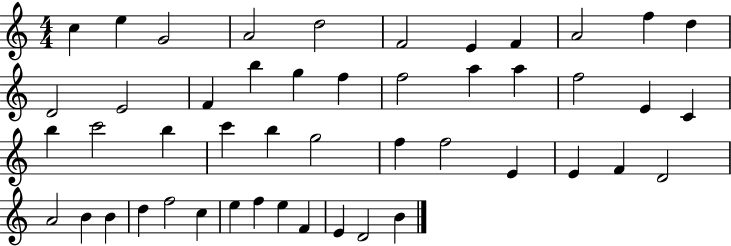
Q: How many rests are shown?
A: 0